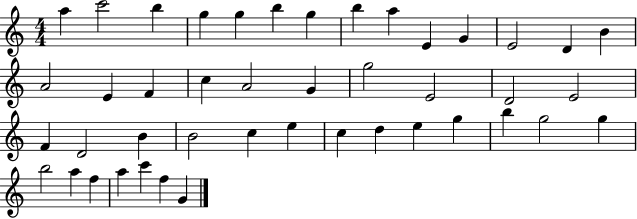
{
  \clef treble
  \numericTimeSignature
  \time 4/4
  \key c \major
  a''4 c'''2 b''4 | g''4 g''4 b''4 g''4 | b''4 a''4 e'4 g'4 | e'2 d'4 b'4 | \break a'2 e'4 f'4 | c''4 a'2 g'4 | g''2 e'2 | d'2 e'2 | \break f'4 d'2 b'4 | b'2 c''4 e''4 | c''4 d''4 e''4 g''4 | b''4 g''2 g''4 | \break b''2 a''4 f''4 | a''4 c'''4 f''4 g'4 | \bar "|."
}